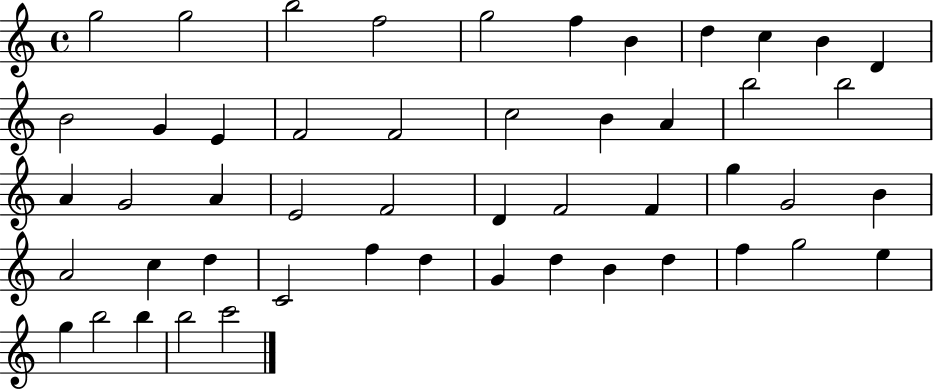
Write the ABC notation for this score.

X:1
T:
M:C
L:1/8
K:C
g4 g4 | b4 f4 | g4 f2 B2 | d2 c2 B2 D2 |
B4 G2 E2 | F4 F4 | c4 B2 A2 | b4 b4 |
A2 G4 A2 | E4 F4 | D2 F4 F2 | g2 G4 B2 |
A4 c2 d2 | C4 f2 d2 | G2 d2 B2 d2 | f2 g4 e2 |
g2 b4 b2 | b4 c'4 |]